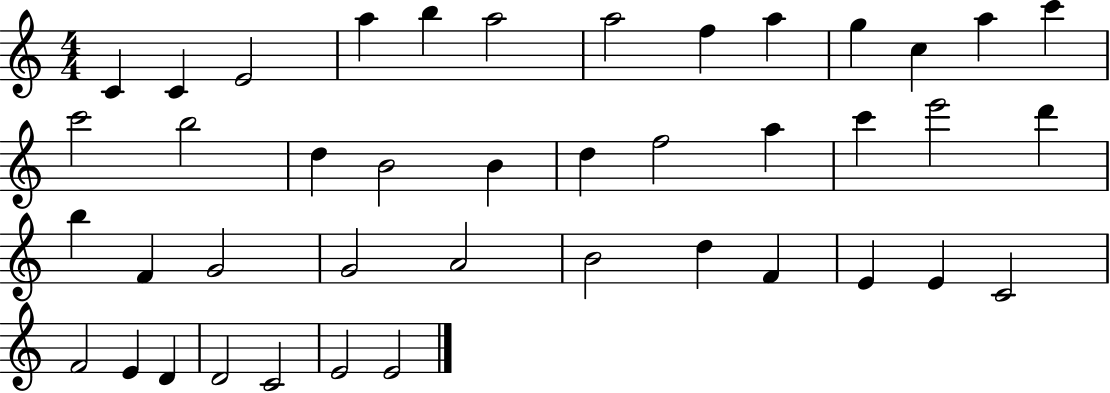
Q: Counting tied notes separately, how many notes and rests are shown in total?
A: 42